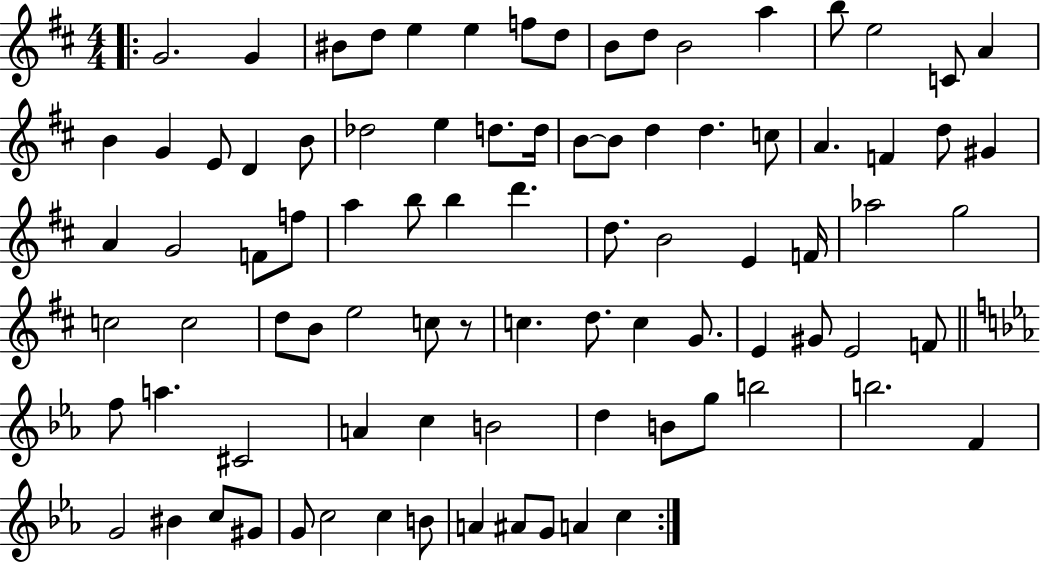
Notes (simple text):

G4/h. G4/q B#4/e D5/e E5/q E5/q F5/e D5/e B4/e D5/e B4/h A5/q B5/e E5/h C4/e A4/q B4/q G4/q E4/e D4/q B4/e Db5/h E5/q D5/e. D5/s B4/e B4/e D5/q D5/q. C5/e A4/q. F4/q D5/e G#4/q A4/q G4/h F4/e F5/e A5/q B5/e B5/q D6/q. D5/e. B4/h E4/q F4/s Ab5/h G5/h C5/h C5/h D5/e B4/e E5/h C5/e R/e C5/q. D5/e. C5/q G4/e. E4/q G#4/e E4/h F4/e F5/e A5/q. C#4/h A4/q C5/q B4/h D5/q B4/e G5/e B5/h B5/h. F4/q G4/h B#4/q C5/e G#4/e G4/e C5/h C5/q B4/e A4/q A#4/e G4/e A4/q C5/q